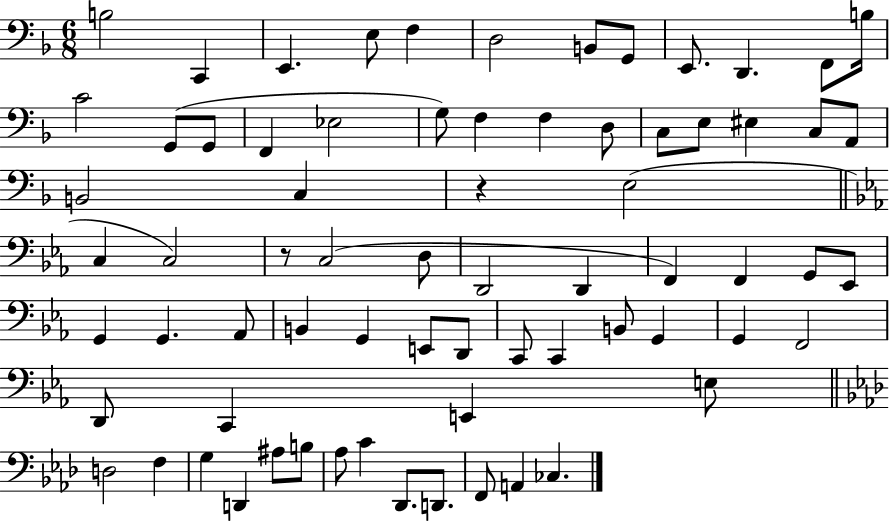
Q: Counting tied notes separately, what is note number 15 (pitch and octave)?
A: G2